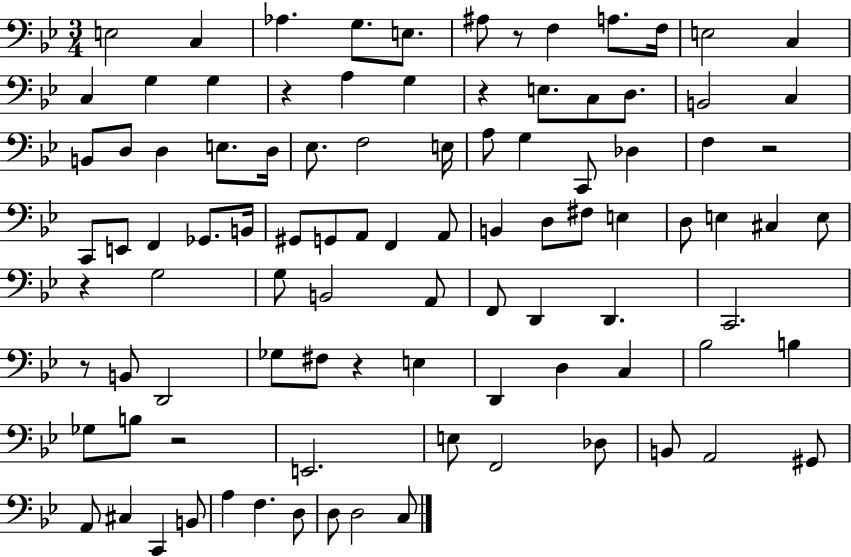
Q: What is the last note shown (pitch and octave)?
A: C3